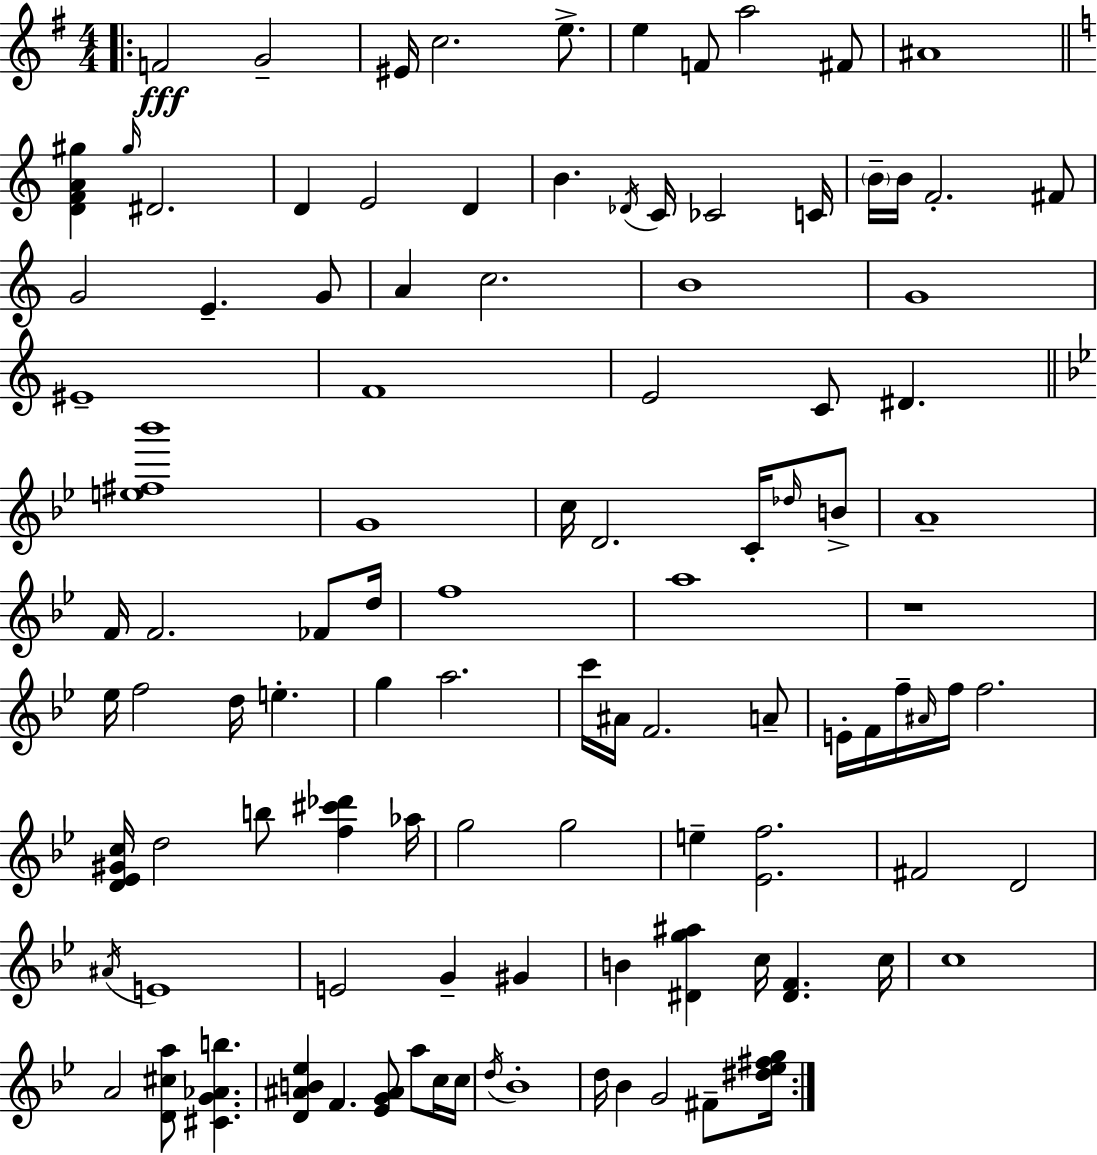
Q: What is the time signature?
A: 4/4